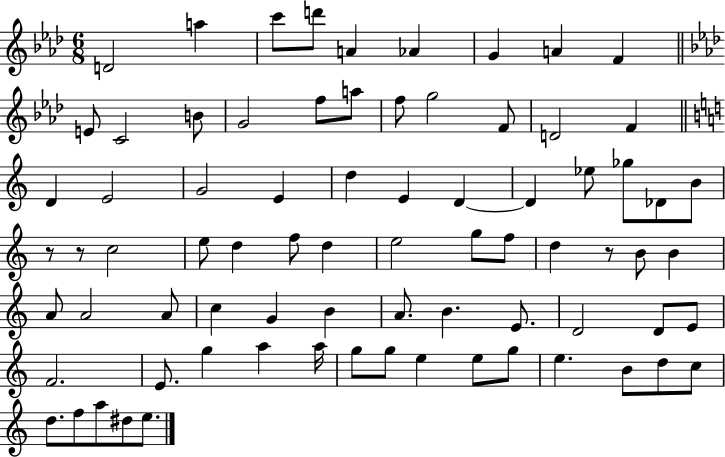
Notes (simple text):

D4/h A5/q C6/e D6/e A4/q Ab4/q G4/q A4/q F4/q E4/e C4/h B4/e G4/h F5/e A5/e F5/e G5/h F4/e D4/h F4/q D4/q E4/h G4/h E4/q D5/q E4/q D4/q D4/q Eb5/e Gb5/e Db4/e B4/e R/e R/e C5/h E5/e D5/q F5/e D5/q E5/h G5/e F5/e D5/q R/e B4/e B4/q A4/e A4/h A4/e C5/q G4/q B4/q A4/e. B4/q. E4/e. D4/h D4/e E4/e F4/h. E4/e. G5/q A5/q A5/s G5/e G5/e E5/q E5/e G5/e E5/q. B4/e D5/e C5/e D5/e. F5/e A5/e D#5/e E5/e.